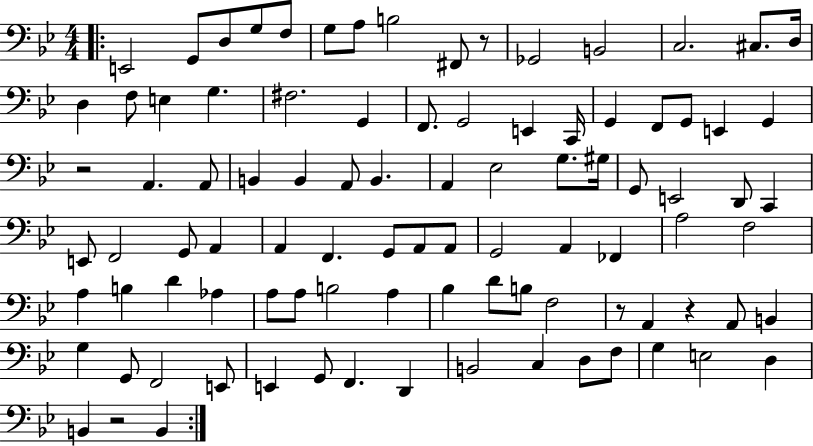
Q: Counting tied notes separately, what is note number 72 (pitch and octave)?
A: B2